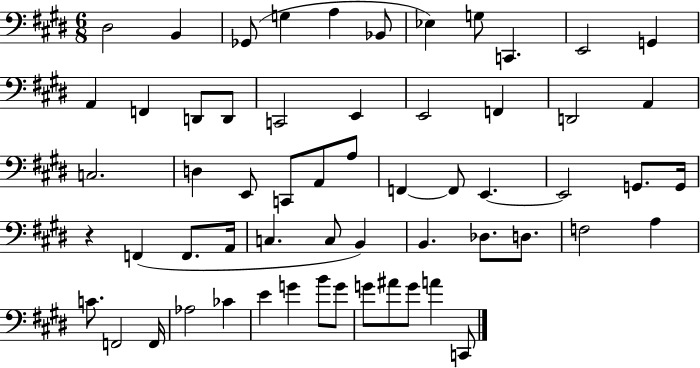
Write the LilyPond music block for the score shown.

{
  \clef bass
  \numericTimeSignature
  \time 6/8
  \key e \major
  dis2 b,4 | ges,8( g4 a4 bes,8 | ees4) g8 c,4. | e,2 g,4 | \break a,4 f,4 d,8 d,8 | c,2 e,4 | e,2 f,4 | d,2 a,4 | \break c2. | d4 e,8 c,8 a,8 a8 | f,4~ f,8 e,4.~ | e,2 g,8. g,16 | \break r4 f,4( f,8. a,16 | c4. c8 b,4) | b,4. des8. d8. | f2 a4 | \break c'8. f,2 f,16 | aes2 ces'4 | e'4 g'4 b'8 g'8 | g'8 ais'8 g'8 a'4 c,8 | \break \bar "|."
}